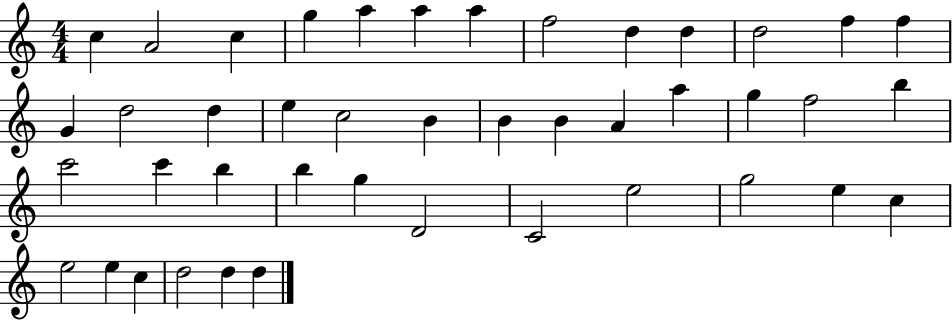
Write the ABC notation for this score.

X:1
T:
M:4/4
L:1/8
K:C
c2 A4 c2 | g2 a2 a2 a2 | f4 d2 d2 | d4 f2 f2 |
G2 d4 d2 | e2 c4 B2 | B2 B2 A2 a2 | g2 f4 b2 |
c'4 c'2 b2 | b2 g2 D4 | C4 e4 | g4 e2 c2 |
e4 e2 c2 | d4 d2 d2 |]